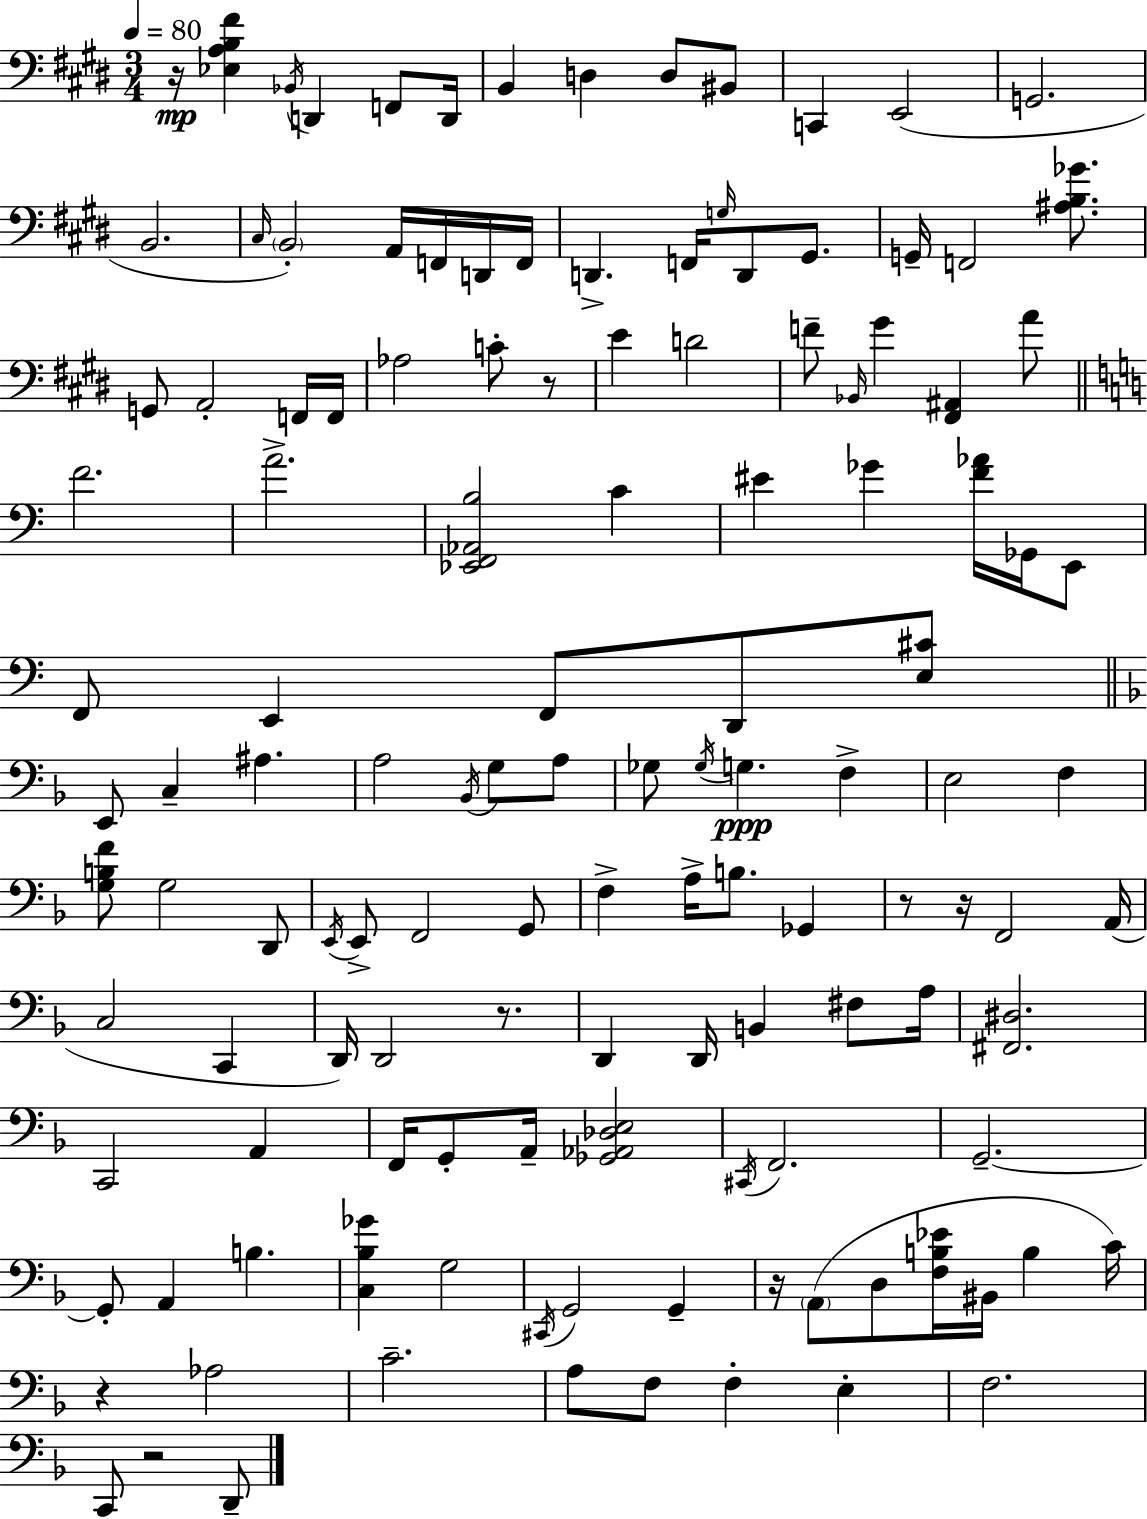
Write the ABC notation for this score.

X:1
T:
M:3/4
L:1/8
Q:1/4=80
K:E clef=bass
!mp!z/2 [_E,A,B,F]2 {/_B,,/2} =D,,2 =F,, =D,,/2 | B,,2 =D,2 =D, ^B,, | =C,,2 (E,,4 | =G,,6 |
B,,6 | {C,/2} .B,,4) A,,/2 =F,,/2 =D,,/2 =F,,/2 | !accent!=D,,3 =F,,/2 {=G,/2} =D,, ^G,,3/2 | !tenuto!=G,,/2 =F,,4 [^A,B,_G]3/2 |
=G,, .A,,4 =F,,/2 =F,,/2 | _A,4 .=C z | E2 =D4 | !tenuto!=F {_B,,/2} G2 [^F,,^A,,]2 =A ||
K:C clef=bass
F6 | !accent!A6 | [_E,,F,,_A,,B,]4 C2 | ^E2 _G2 [F_A]/2 _G,,/2 =E,, |
F,, E,,2 F,, D,, [E,^C] ||
K:Dm clef=bass
E,, !tenuto!C,2 ^A,3 | A,4 {/B,,/2} G, A, | _G, {/_G,/2} !ppp!=G,3 !accent!F,2 | E,4 F,2 |
[G,=B,F] G,4 D,, | {/E,,/2} !accent!E,, F,,4 G,, | !accent!F,2 !accent!A,/2 =B,3/2 _G,,2 | z z/2 F,,4 (A,,/2 |
C,4 C,,2 | D,,/2) D,,4 z3/2 | D,,2 D,,/2 =B,,2 ^F, A,/2 | [^F,,^D,]6 |
C,,4 A,,2 | F,,/2 .G,, !tenuto!A,,/2 [_G,,_A,,_D,E,]4 | {/^C,,/2} F,,6 | !tenuto!G,,6- |
.G,, A,,2 =B,3 | [C,B,_G]2 =G,4 | {/^C,,/2} G,,4 !tenuto!G,,2 | z/2 (A,, D, [F,=B,_E]/2 ^B,,/2 =B,2 C/2) |
z2 _A,4 | !tenuto!C6 | A, F, .F,2 .E,2 | F,6 |
C,, z4 !tenuto!D,, |]